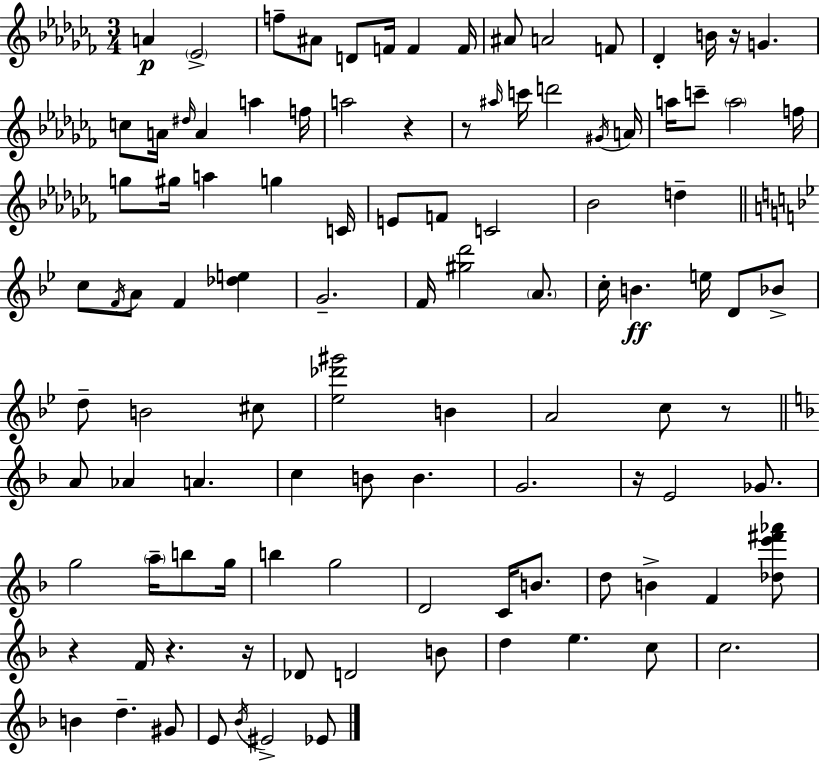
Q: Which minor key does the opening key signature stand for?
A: Ab minor